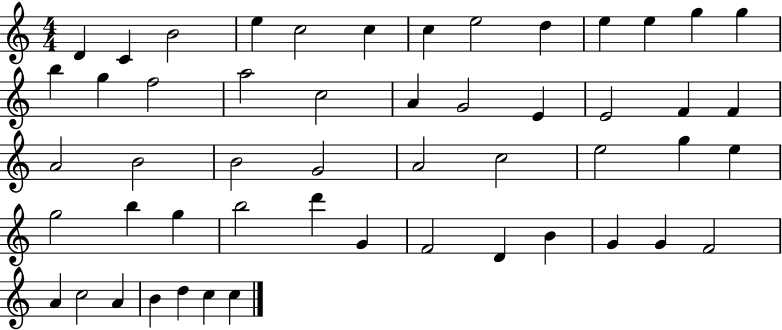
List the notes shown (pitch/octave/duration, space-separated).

D4/q C4/q B4/h E5/q C5/h C5/q C5/q E5/h D5/q E5/q E5/q G5/q G5/q B5/q G5/q F5/h A5/h C5/h A4/q G4/h E4/q E4/h F4/q F4/q A4/h B4/h B4/h G4/h A4/h C5/h E5/h G5/q E5/q G5/h B5/q G5/q B5/h D6/q G4/q F4/h D4/q B4/q G4/q G4/q F4/h A4/q C5/h A4/q B4/q D5/q C5/q C5/q